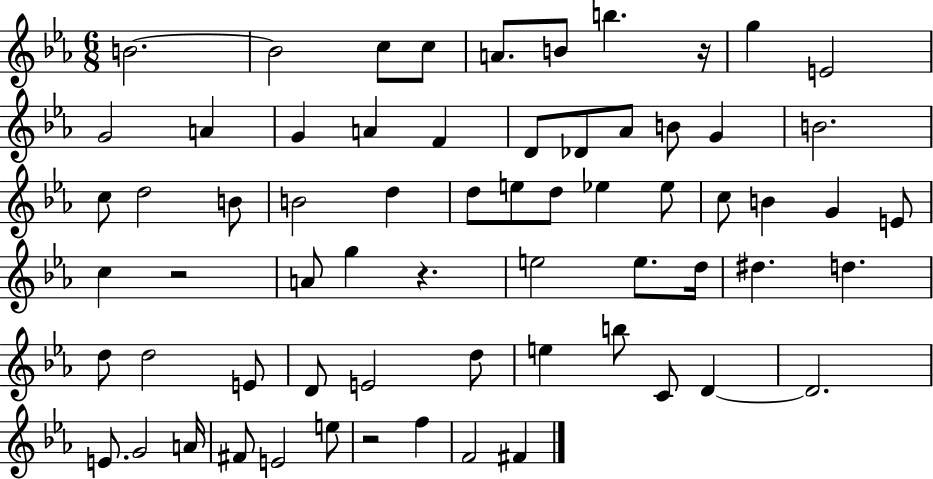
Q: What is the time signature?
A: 6/8